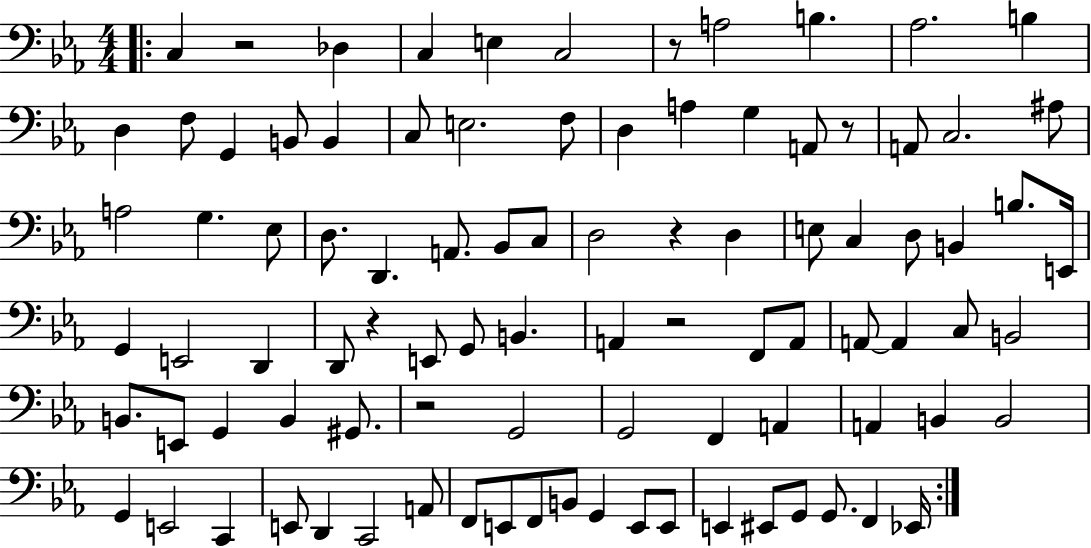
C3/q R/h Db3/q C3/q E3/q C3/h R/e A3/h B3/q. Ab3/h. B3/q D3/q F3/e G2/q B2/e B2/q C3/e E3/h. F3/e D3/q A3/q G3/q A2/e R/e A2/e C3/h. A#3/e A3/h G3/q. Eb3/e D3/e. D2/q. A2/e. Bb2/e C3/e D3/h R/q D3/q E3/e C3/q D3/e B2/q B3/e. E2/s G2/q E2/h D2/q D2/e R/q E2/e G2/e B2/q. A2/q R/h F2/e A2/e A2/e A2/q C3/e B2/h B2/e. E2/e G2/q B2/q G#2/e. R/h G2/h G2/h F2/q A2/q A2/q B2/q B2/h G2/q E2/h C2/q E2/e D2/q C2/h A2/e F2/e E2/e F2/e B2/e G2/q E2/e E2/e E2/q E#2/e G2/e G2/e. F2/q Eb2/s